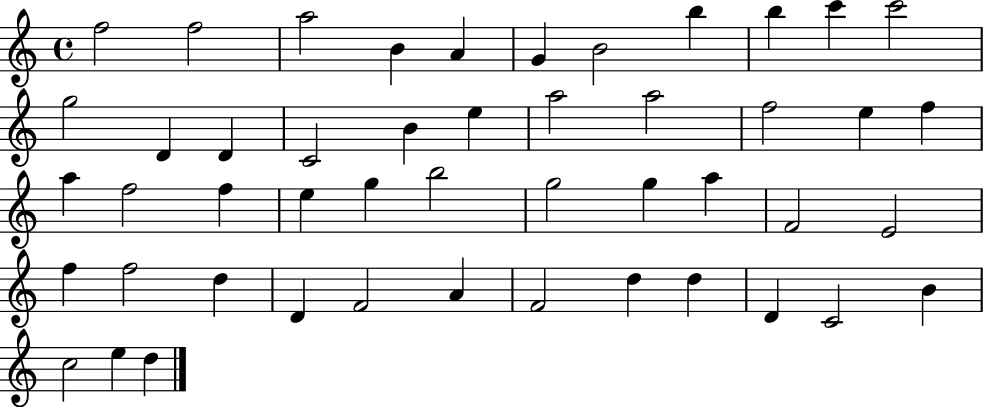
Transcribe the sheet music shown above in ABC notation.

X:1
T:
M:C
L:1/8
K:C
f4 f4 | a4 B2 A2 | G2 B4 b2 | b2 c'2 c'4 |
g4 D2 D2 | C4 B2 e2 | a4 a4 | f4 e2 f2 |
a2 f4 f2 | e2 g2 b4 | g4 g2 a2 | F4 E4 |
f2 f4 d2 | D2 F4 A2 | F4 d2 d2 | D2 C4 B2 |
c4 e2 d2 |]